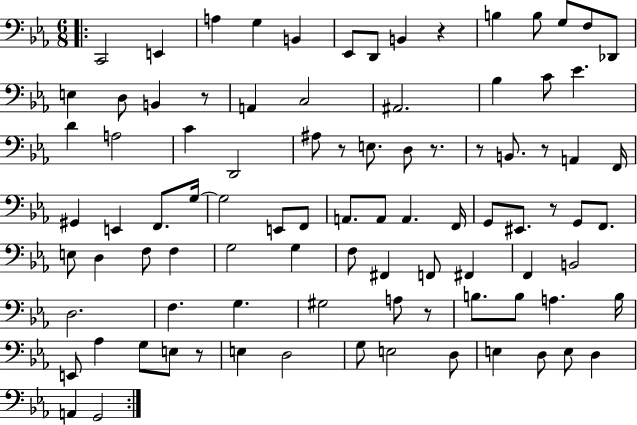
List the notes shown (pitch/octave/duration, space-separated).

C2/h E2/q A3/q G3/q B2/q Eb2/e D2/e B2/q R/q B3/q B3/e G3/e F3/e Db2/e E3/q D3/e B2/q R/e A2/q C3/h A#2/h. Bb3/q C4/e Eb4/q. D4/q A3/h C4/q D2/h A#3/e R/e E3/e. D3/e R/e. R/e B2/e. R/e A2/q F2/s G#2/q E2/q F2/e. G3/s G3/h E2/e F2/e A2/e. A2/e A2/q. F2/s G2/e E#2/e. R/e G2/e F2/e. E3/e D3/q F3/e F3/q G3/h G3/q F3/e F#2/q F2/e F#2/q F2/q B2/h D3/h. F3/q. G3/q. G#3/h A3/e R/e B3/e. B3/e A3/q. B3/s E2/e Ab3/q G3/e E3/e R/e E3/q D3/h G3/e E3/h D3/e E3/q D3/e E3/e D3/q A2/q G2/h